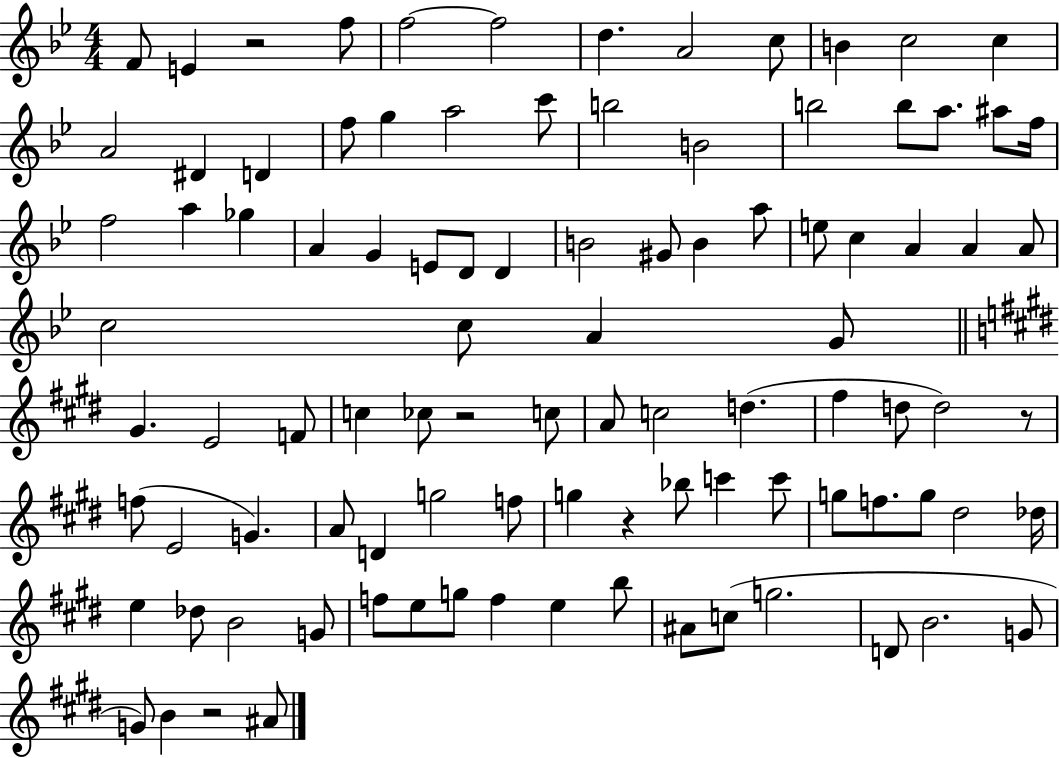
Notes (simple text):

F4/e E4/q R/h F5/e F5/h F5/h D5/q. A4/h C5/e B4/q C5/h C5/q A4/h D#4/q D4/q F5/e G5/q A5/h C6/e B5/h B4/h B5/h B5/e A5/e. A#5/e F5/s F5/h A5/q Gb5/q A4/q G4/q E4/e D4/e D4/q B4/h G#4/e B4/q A5/e E5/e C5/q A4/q A4/q A4/e C5/h C5/e A4/q G4/e G#4/q. E4/h F4/e C5/q Cb5/e R/h C5/e A4/e C5/h D5/q. F#5/q D5/e D5/h R/e F5/e E4/h G4/q. A4/e D4/q G5/h F5/e G5/q R/q Bb5/e C6/q C6/e G5/e F5/e. G5/e D#5/h Db5/s E5/q Db5/e B4/h G4/e F5/e E5/e G5/e F5/q E5/q B5/e A#4/e C5/e G5/h. D4/e B4/h. G4/e G4/e B4/q R/h A#4/e